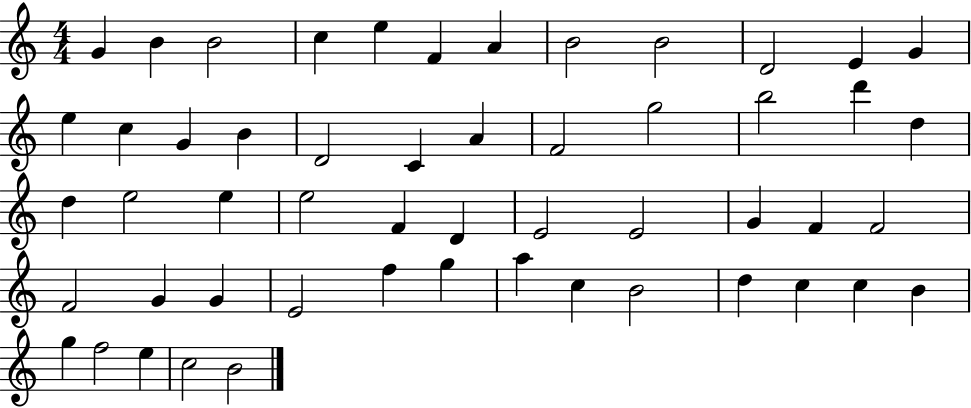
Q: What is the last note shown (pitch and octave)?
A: B4